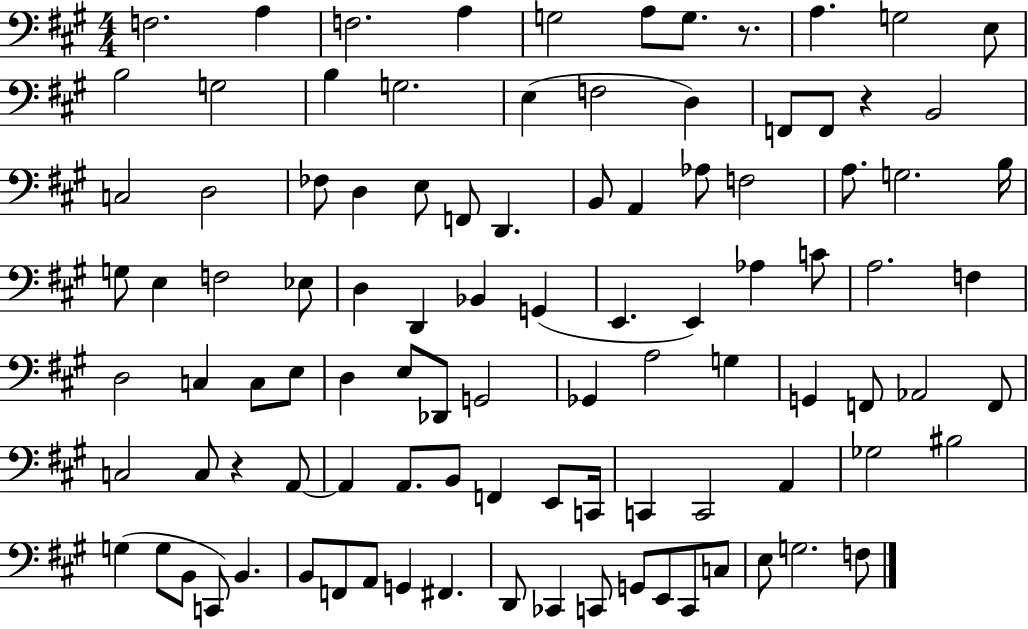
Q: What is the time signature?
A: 4/4